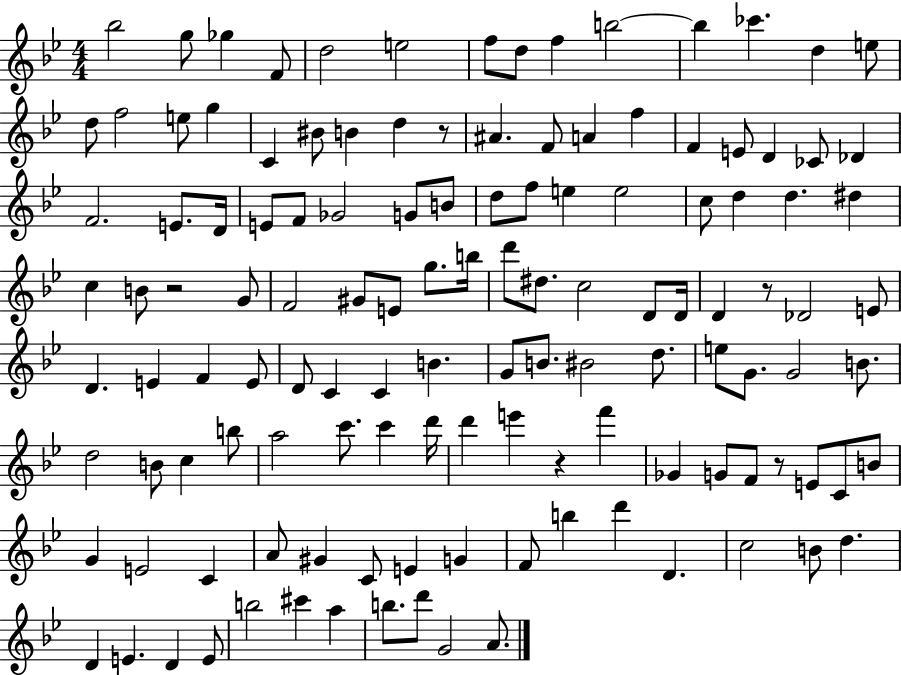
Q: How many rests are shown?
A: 5